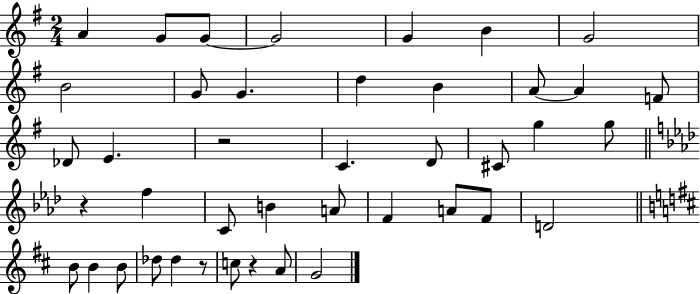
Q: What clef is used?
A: treble